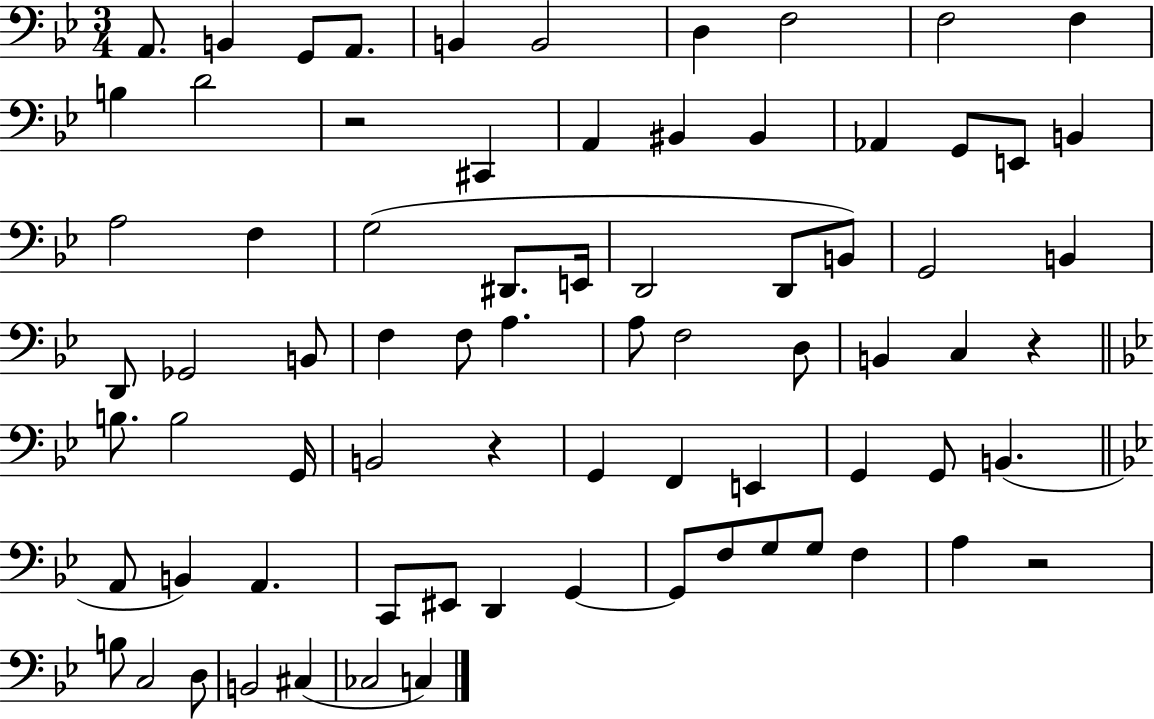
X:1
T:
M:3/4
L:1/8
K:Bb clef=bass
A,,3/2 =B,,2 G,, A,,3/2 | =B,,2 =B,,4 | D,2 F,4 | F,4 F,2 |
=B,2 D4 | z4 ^C,,2 | A,,2 ^B,,2 ^B,,2 | _A,,2 G,, =E,, =B,,2 |
A,4 F,2 | (G,4 ^D,,3/2 =E,,/2 | D,,4 D,, =B,,) | G,,4 =B,,2 |
D,, _G,,4 =B,, | F,2 F, A,3 | A, F,4 D, | =B,,2 C,2 z2 ||
K:Bb clef=bass
=B,3/2 =B,4 G,,/2 | =B,,4 z2 | G,,2 F,,2 =E,,2 | G,,2 G,, (=B,,3 ||
K:Bb clef=bass
A,, =B,,2) A,,3 | C,, ^E,, D,,2 G,,2- | G,, F, G, G, F,2 | A,2 z4 |
=B, C,4 D, | =B,,4 (^C,2 | _C,4 =C,2) |]